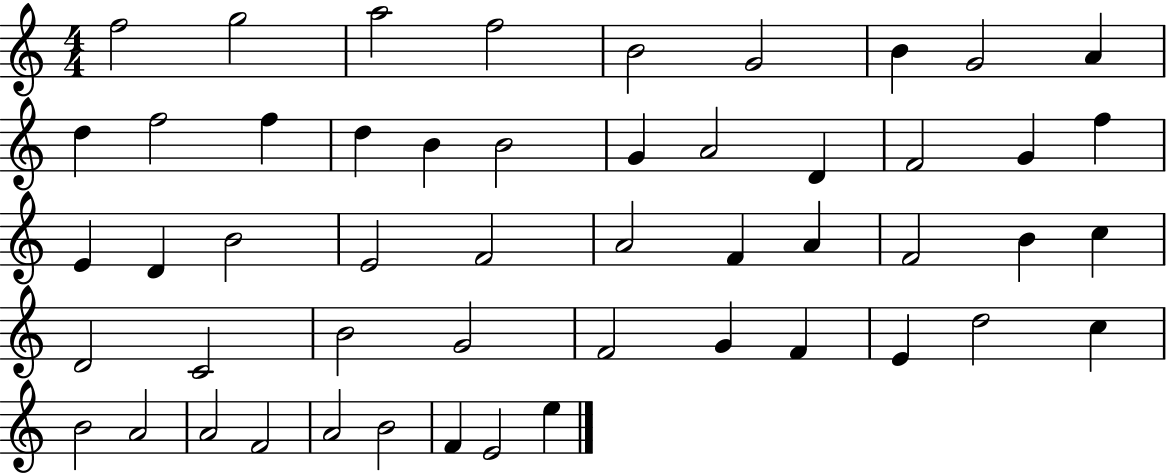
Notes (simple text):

F5/h G5/h A5/h F5/h B4/h G4/h B4/q G4/h A4/q D5/q F5/h F5/q D5/q B4/q B4/h G4/q A4/h D4/q F4/h G4/q F5/q E4/q D4/q B4/h E4/h F4/h A4/h F4/q A4/q F4/h B4/q C5/q D4/h C4/h B4/h G4/h F4/h G4/q F4/q E4/q D5/h C5/q B4/h A4/h A4/h F4/h A4/h B4/h F4/q E4/h E5/q